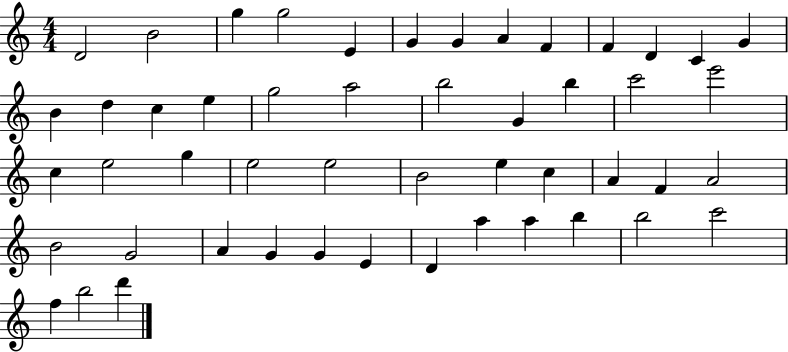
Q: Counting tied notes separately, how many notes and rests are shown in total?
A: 50